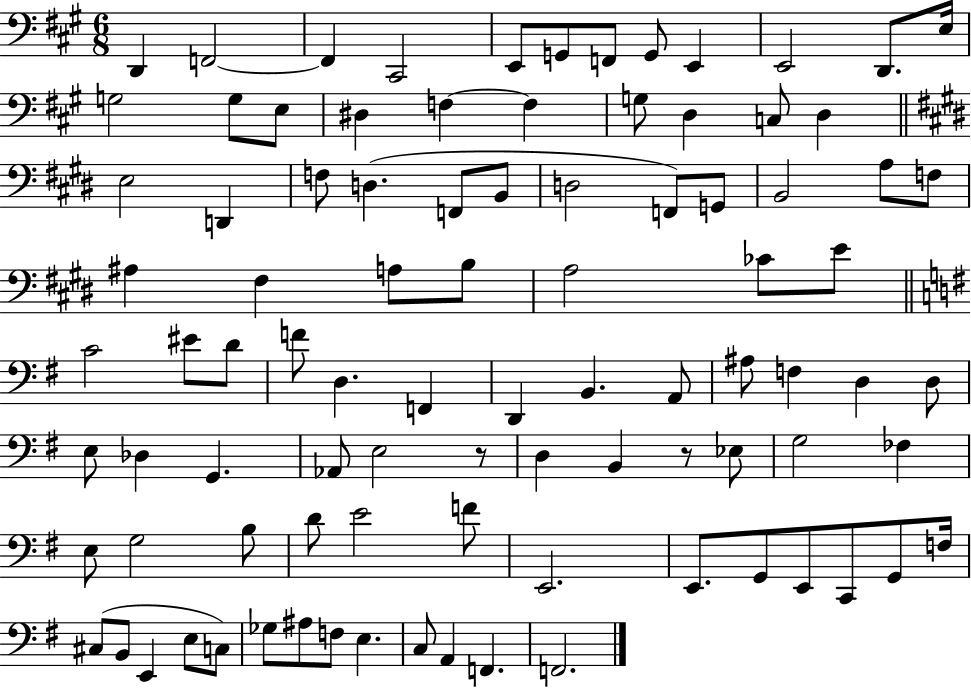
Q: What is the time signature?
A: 6/8